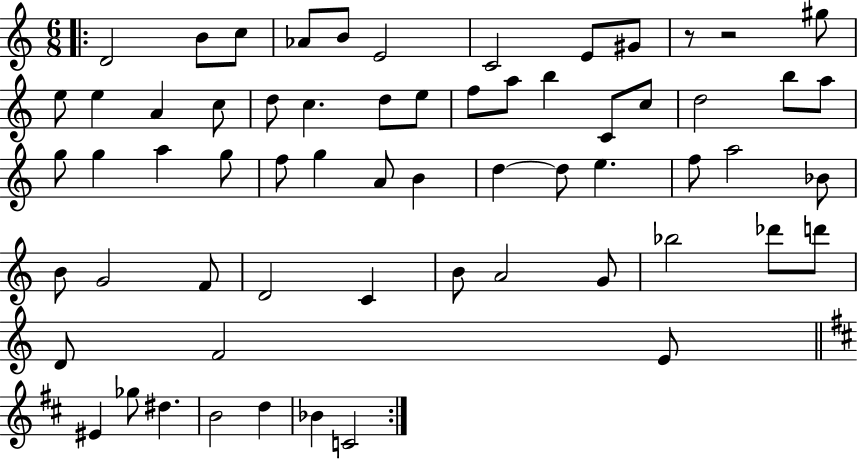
X:1
T:
M:6/8
L:1/8
K:C
|: D4 B c | _A B E4 | C4 E ^G | z z4 ^g |
e e2 A2 c | d c3 d e | f a b2 C c | d4 b a |
g g2 a2 g | f g2 A B2 | d2- d e3 | f a4 _B |
B G4 F | D4 C2 | B A4 G | _b4 _d' =d' |
D F4 E ||
K:D
^E2 _g ^d3 | B4 d2 | _B2 =C4 :|